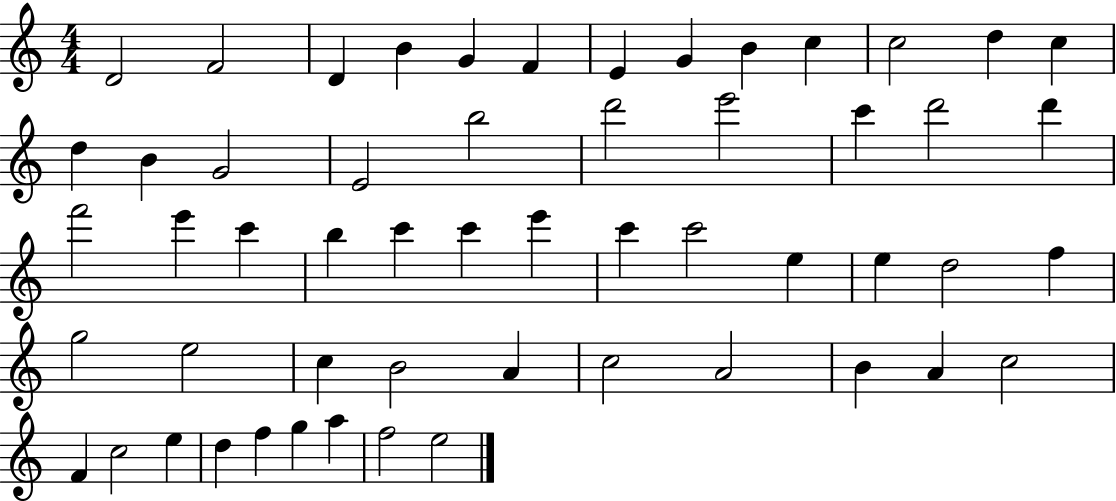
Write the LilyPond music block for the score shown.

{
  \clef treble
  \numericTimeSignature
  \time 4/4
  \key c \major
  d'2 f'2 | d'4 b'4 g'4 f'4 | e'4 g'4 b'4 c''4 | c''2 d''4 c''4 | \break d''4 b'4 g'2 | e'2 b''2 | d'''2 e'''2 | c'''4 d'''2 d'''4 | \break f'''2 e'''4 c'''4 | b''4 c'''4 c'''4 e'''4 | c'''4 c'''2 e''4 | e''4 d''2 f''4 | \break g''2 e''2 | c''4 b'2 a'4 | c''2 a'2 | b'4 a'4 c''2 | \break f'4 c''2 e''4 | d''4 f''4 g''4 a''4 | f''2 e''2 | \bar "|."
}